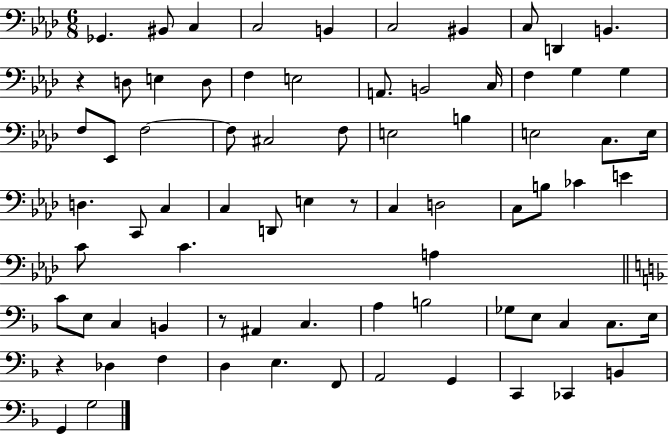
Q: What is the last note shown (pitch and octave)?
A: G3